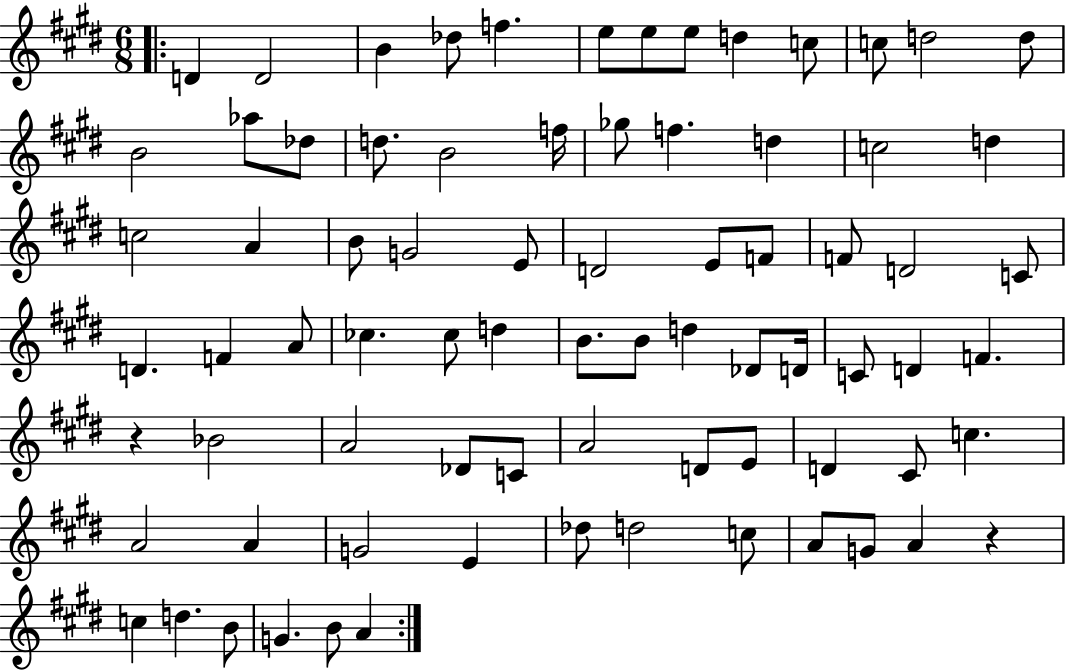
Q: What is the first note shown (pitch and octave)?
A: D4